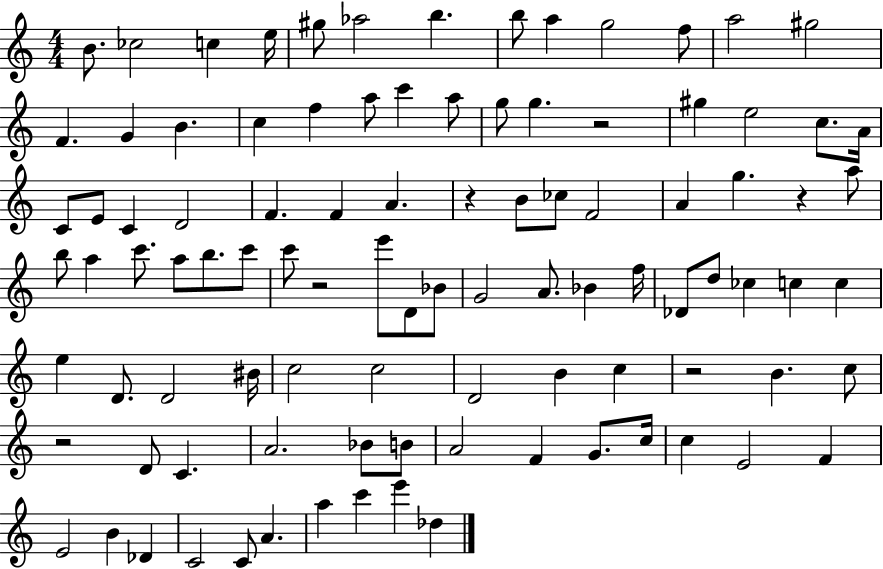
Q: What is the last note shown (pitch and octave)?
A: Db5